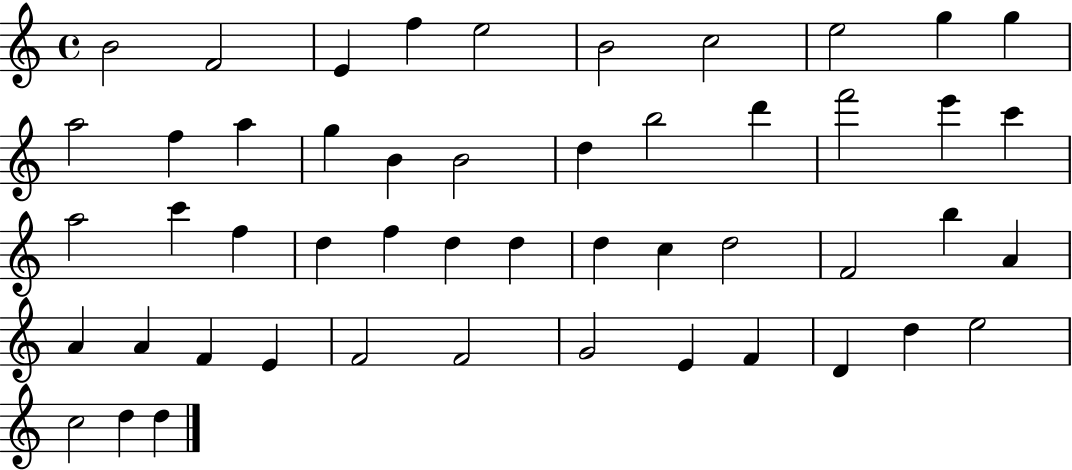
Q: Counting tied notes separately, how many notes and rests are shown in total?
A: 50